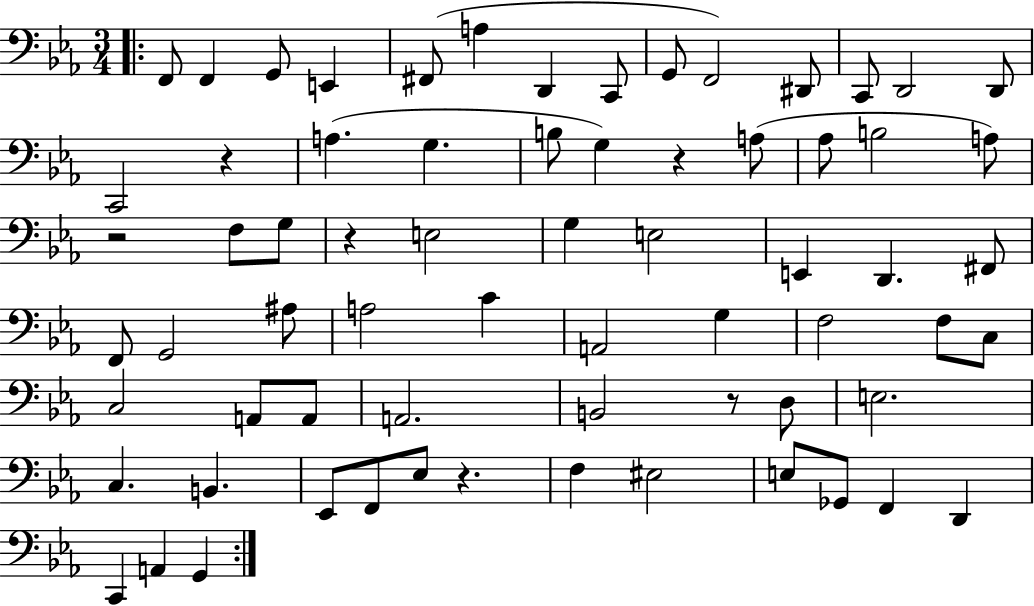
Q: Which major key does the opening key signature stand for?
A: Eb major